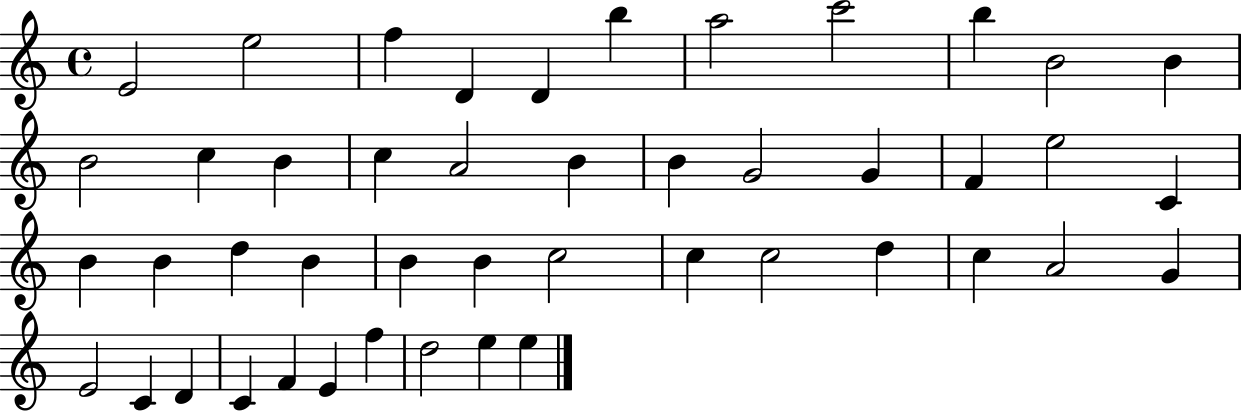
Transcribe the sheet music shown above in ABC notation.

X:1
T:
M:C
L:1/8
K:C
E4 e4 | f2 D2 D2 b2 | a4 c'4 | b2 B4 B2 |
B4 c2 B2 | c2 A4 B2 | B2 G4 G2 | F2 e4 C2 |
B2 B2 d2 B2 | B2 B2 c4 | c2 c4 d2 | c2 A4 G2 |
E4 C2 D2 | C2 F2 E2 f2 | d4 e2 e2 |]